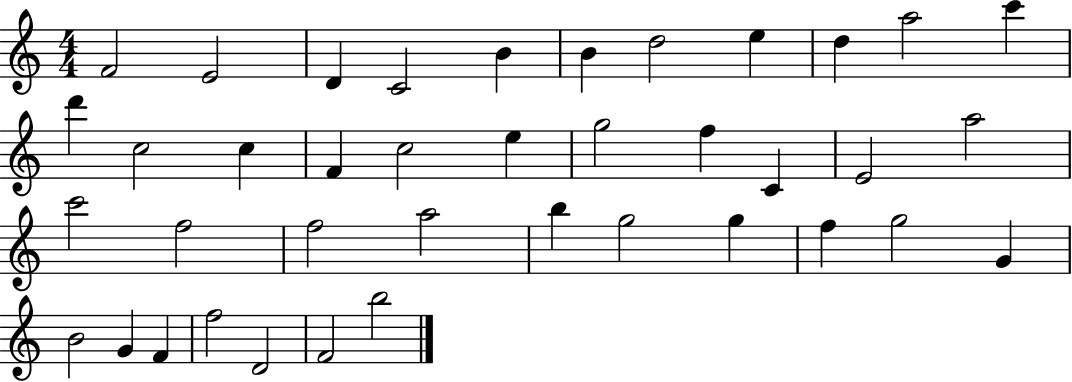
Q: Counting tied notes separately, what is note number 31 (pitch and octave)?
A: G5